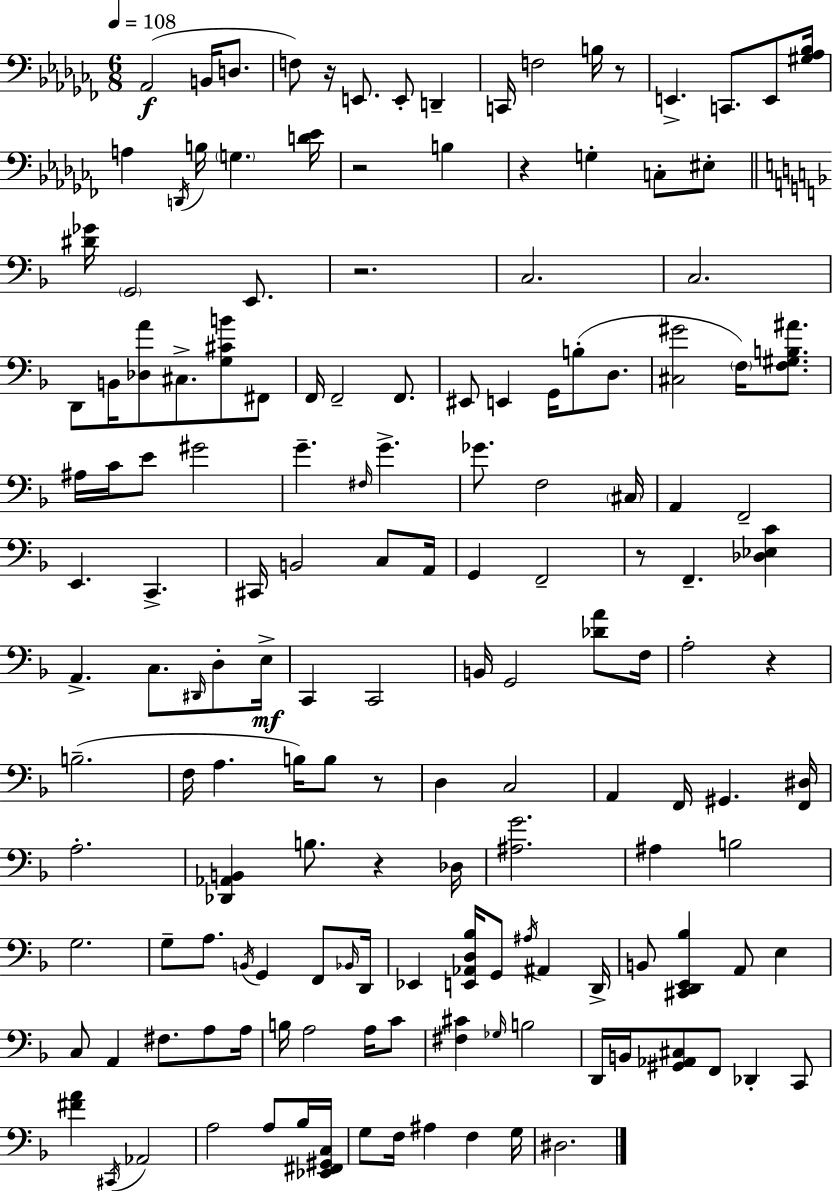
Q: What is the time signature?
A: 6/8